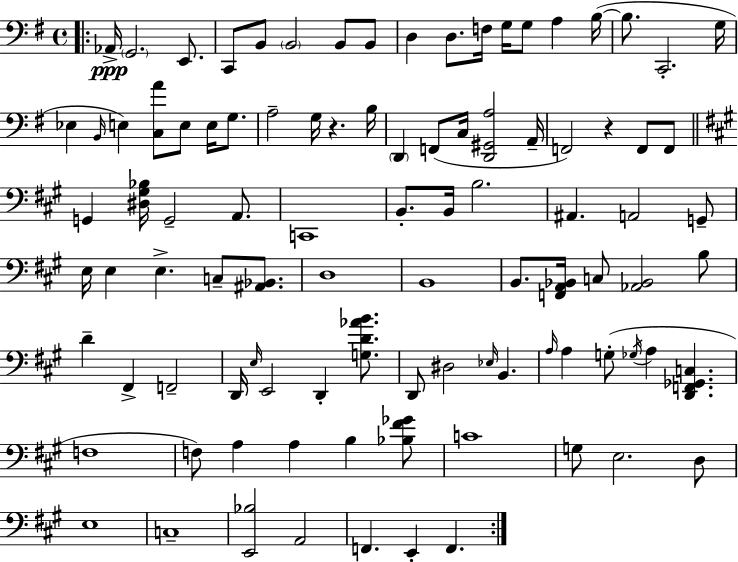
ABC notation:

X:1
T:
M:C
L:1/8
K:G clef=bass
|: !ppp!!accent!_A,,/2 G,,6 E,,3/2 | C,, B,, B,,4 B,, B,, | D,2 D,3/2 =F,/2 G,/2 G, A,2 (B,/2- | B,3/2 .C,,6 G,/2 |
_E,2 {B,,/2} =E,2) [C,A] =E, =E,/2 G,3/2 | !tenuto!A,4 G,/2 z3 B,/2 | D,,2 (=F,, C,/2 [D,,^G,,A,]4 !tenuto!A,,/2 | =F,,4) z2 =F,, =F,, ||
K:A clef=bass
=G,,2 [^D,^G,_B,]/2 !tenuto!=G,,4 A,,3/2 | =C,,8 | .B,,3/2 B,,/2 B,6 | ^A,,3 =A,,4 !tenuto!=G,, |
E,/2 E,2 !accent!E,3 !tenuto!=C, [^A,,_B,,]3/2 | D,8 | B,,8 | B,,3/2 [=F,,A,,_B,,]/2 =C, [_A,,_B,,]4 =B, |
!tenuto!D2 !accent!F,,2 !tenuto!=F,,4 | D,,/2 {E,/2} E,,4 .D,,2 [=G,D_AB]3/2 | D,, ^D,4 {_E,/2} B,,3 | {A,/2} A,2 (.=G, {/_G,/2} A,2 [D,,=F,,_G,,=C,]3 |
=F,8 | =F,) A,2 A,2 B,2 [_B,^F_G] | =C8 | =G, E,6 D, |
E,8 | !tenuto!=C,8 | [E,,_B,]4 A,,4 | =F,,3 .E,,2 =F,,3 :|